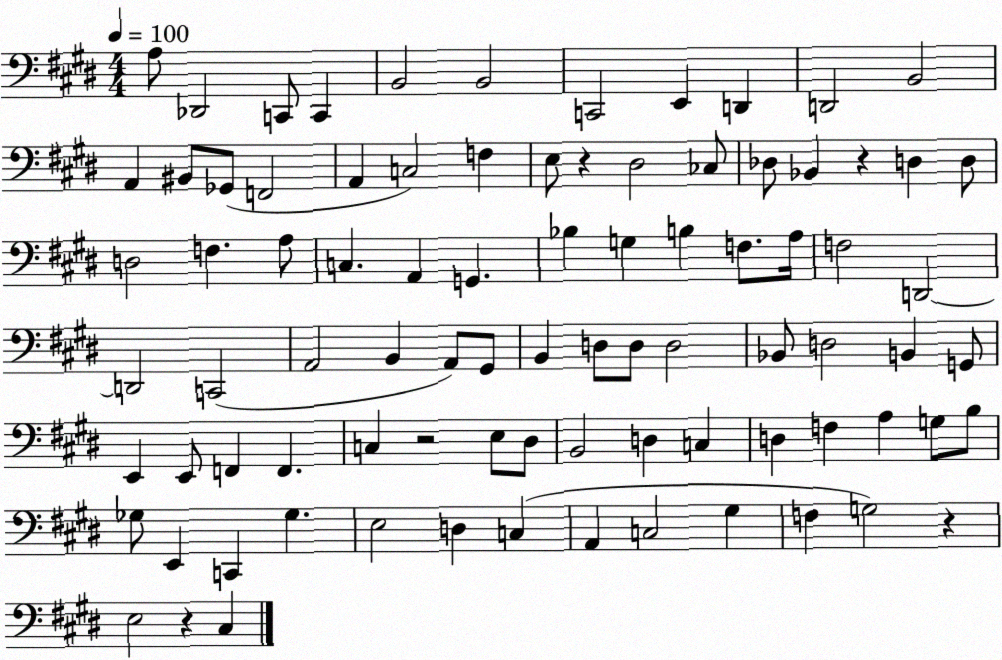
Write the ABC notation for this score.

X:1
T:
M:4/4
L:1/8
Q:1/4=100
K:E clef=bass
A, _D,,4 =C,, =C,,2 | B,,4 B,,4 | =C,,4 E,,2 =D,,2 | =D,,4 B,,4 |
A,,2 ^B,, (_G,, =F,,4 | A,,2 =C,4) =F,2 | E, z2 D,4 _C, | _D, _B,,2 z2 =D,2 =D, |
=D,4 =F,3 A, | =C,3 A,,2 =G,,3 | _B,2 =G,2 =B,2 =F,3/2 A,/2 | =F,4 =D,,4- |
=D,,4 (=C,,4 | A,,4 B,,2 A,,) G,, | B,,2 =D, =D, =D,4 | _B,, =D,4 =B,,2 =G,, |
E,,2 E,, =F,,2 =F,,3 | =C,2 z4 E, D, | B,,4 =D,2 =C,2 | =D,2 =F,2 A,2 =G, B, |
_G, E,,2 =C,,2 _G,3 | E,4 =D,2 (=C,2 | A,,2 =C,4 G,2 | =F,2 =G,4) z2 |
E,4 z2 C,2 |]